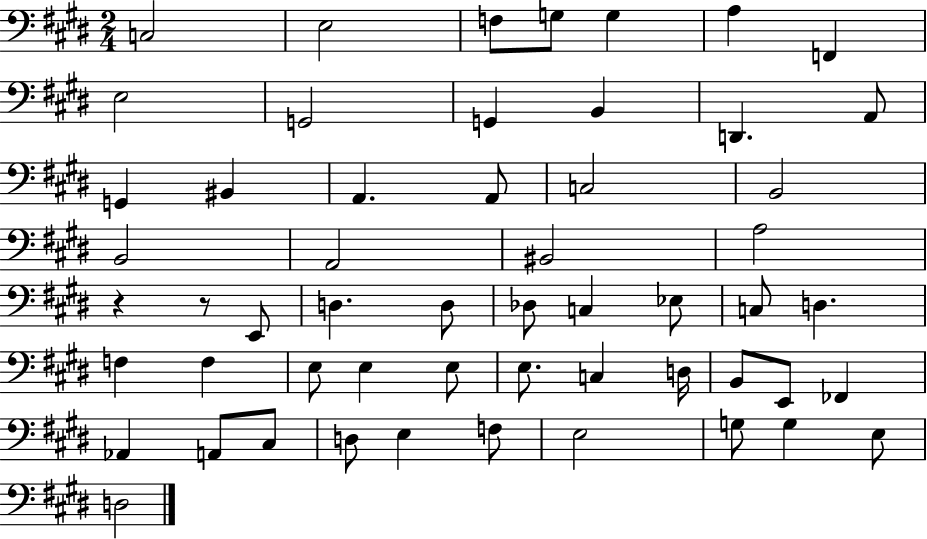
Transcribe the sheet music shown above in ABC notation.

X:1
T:
M:2/4
L:1/8
K:E clef=bass
=C,4 | E,4 | =F, =G, =G,2 | A,2 =F,,2 |
E,4 | =G,,4 | =G,,2 B,,2 | =D,,3 A,, |
=G,,2 ^B,,2 | A,,3 A,, | =C,4 | B,,4 |
B,,4 | A,,4 | ^B,,4 | A,4 |
z2 z E,, | =D,3 =D, | _D, =C,2 _E, | =C, =D,3 |
=F,2 =F,2 | E, E,2 E, | E,3/2 =C,2 =D,/2 | B,, E,, _F,,2 |
_A,,2 =A,, C, | =D, E,2 =F, | E,4 | =G, =G,2 E, |
=D,4 |]